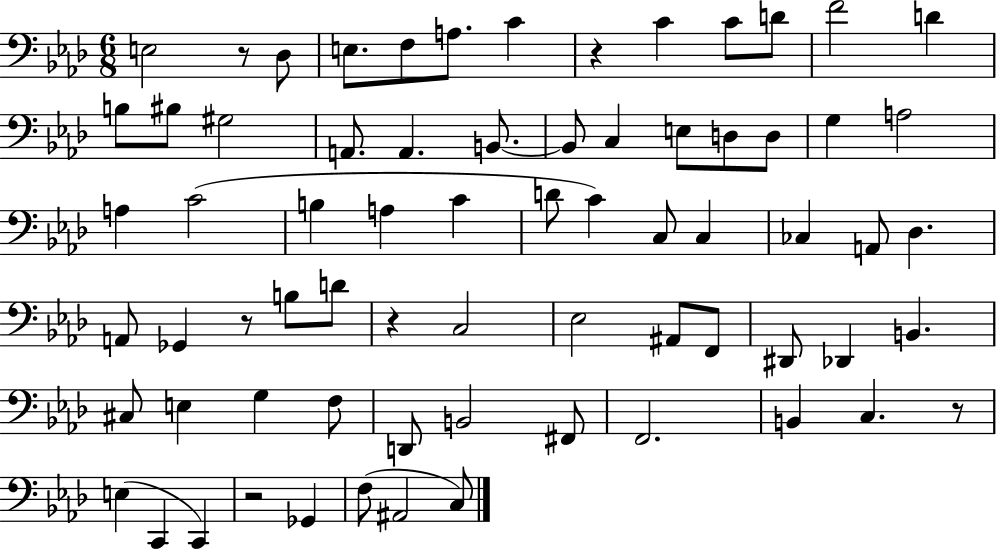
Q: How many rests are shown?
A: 6